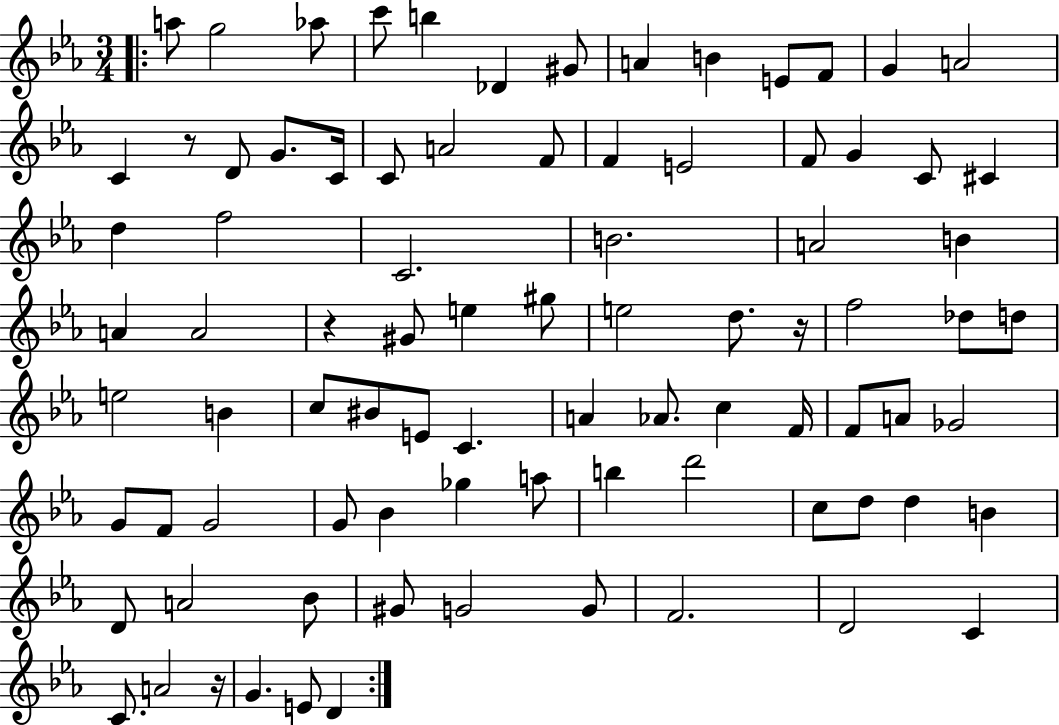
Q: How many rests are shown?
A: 4